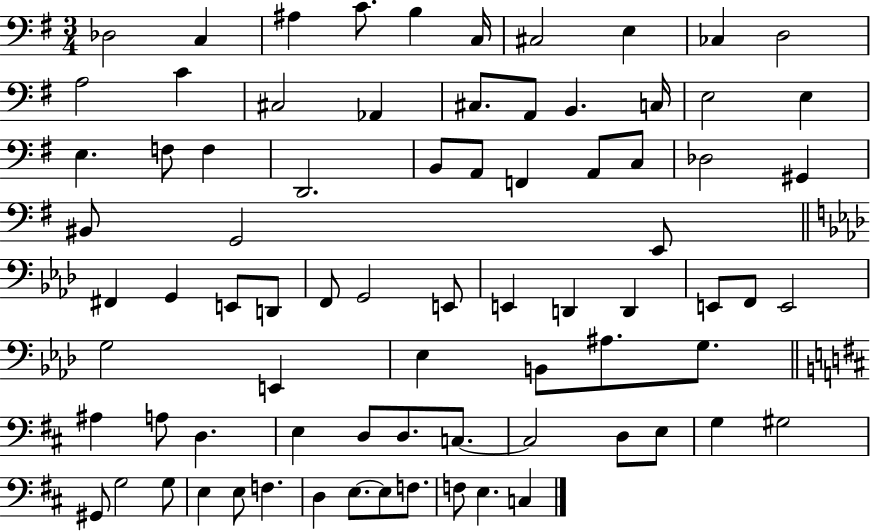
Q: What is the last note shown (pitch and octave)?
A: C3